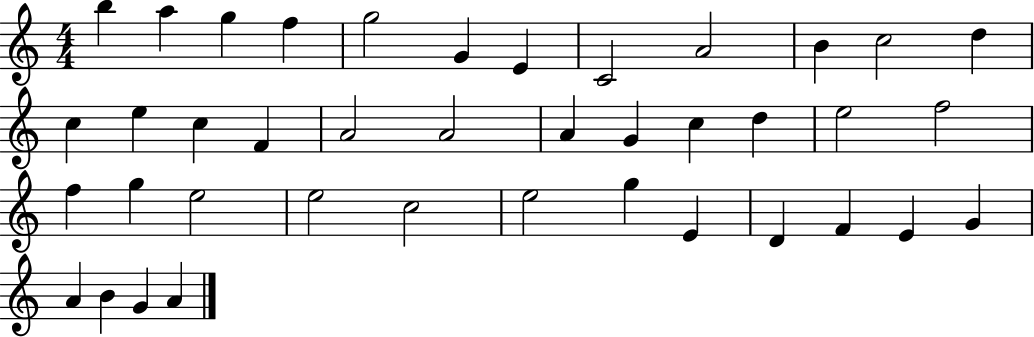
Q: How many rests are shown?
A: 0